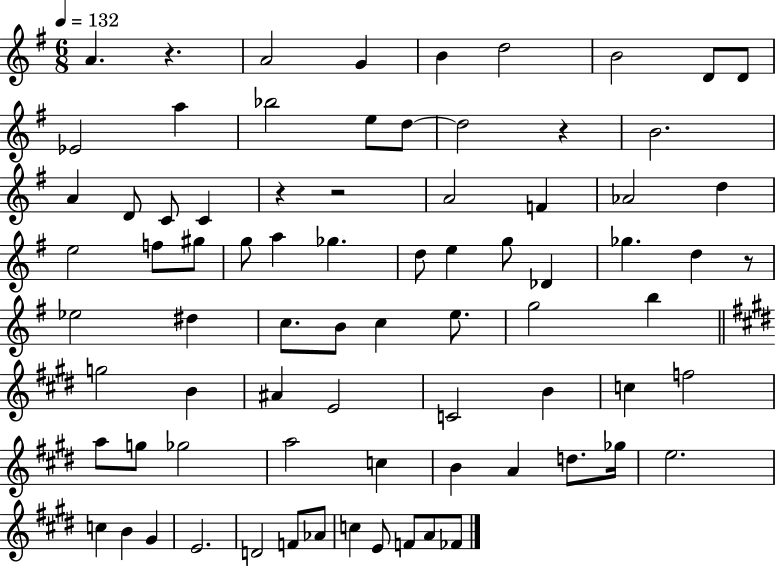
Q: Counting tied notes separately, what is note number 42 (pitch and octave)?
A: G5